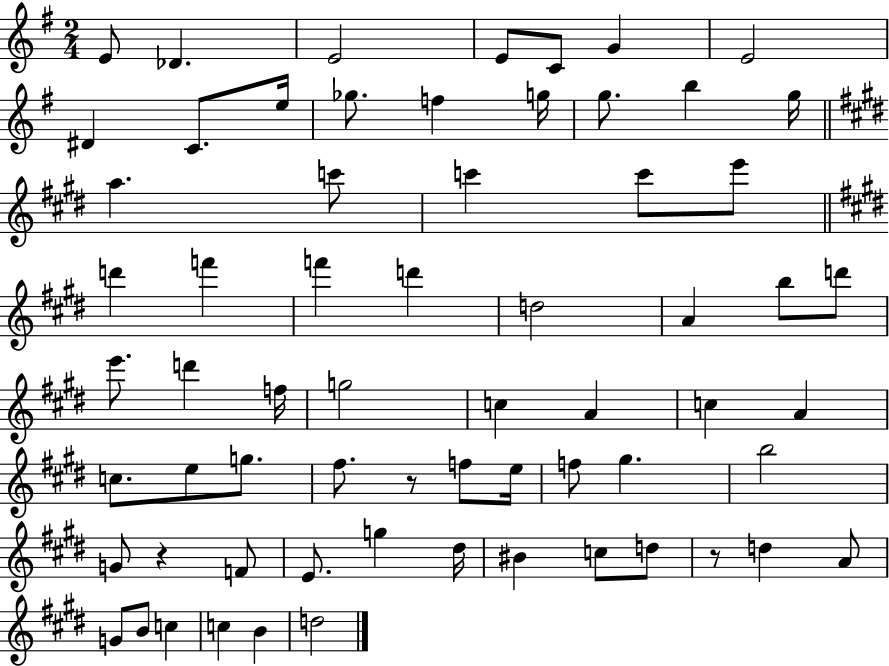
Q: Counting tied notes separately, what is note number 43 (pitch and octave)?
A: E5